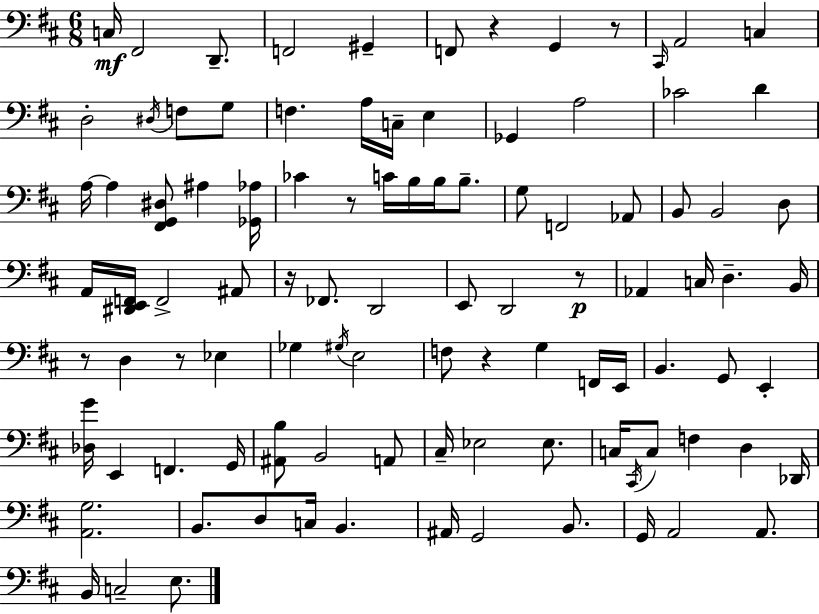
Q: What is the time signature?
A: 6/8